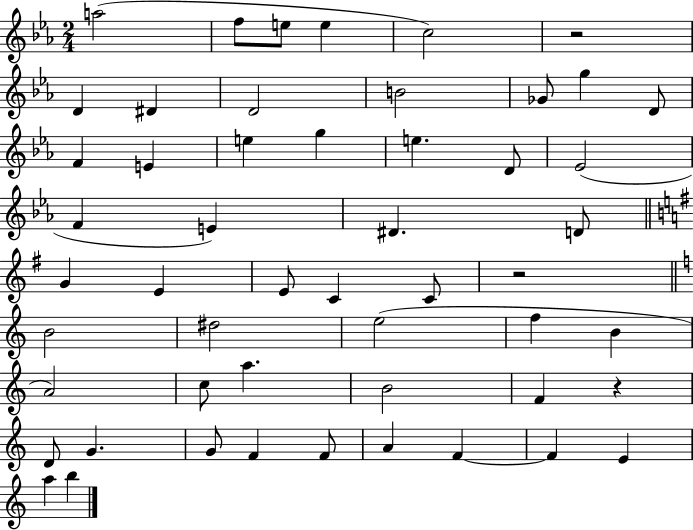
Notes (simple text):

A5/h F5/e E5/e E5/q C5/h R/h D4/q D#4/q D4/h B4/h Gb4/e G5/q D4/e F4/q E4/q E5/q G5/q E5/q. D4/e Eb4/h F4/q E4/q D#4/q. D4/e G4/q E4/q E4/e C4/q C4/e R/h B4/h D#5/h E5/h F5/q B4/q A4/h C5/e A5/q. B4/h F4/q R/q D4/e G4/q. G4/e F4/q F4/e A4/q F4/q F4/q E4/q A5/q B5/q